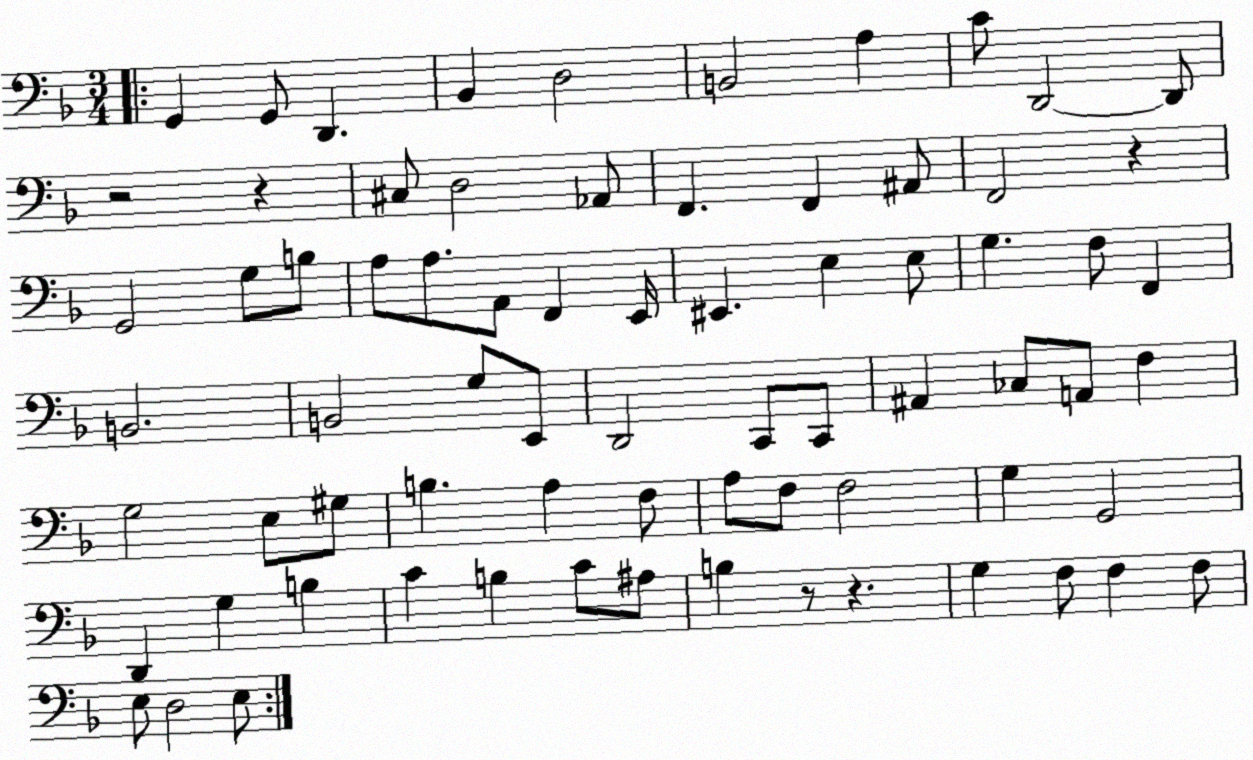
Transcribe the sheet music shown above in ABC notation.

X:1
T:
M:3/4
L:1/8
K:F clef=bass
|: G,,2 G,, D,,3 | B,,2 D,4 | =B,,4 A,2 | C D,,4- D,, |
z4 z2 | ^C, D,4 _A,, | F,,3 F,,2 ^A,, | F,,4 z2 |
G,,4 G, =B, | A, A,3/2 A,, F,,2 E,,/2 | ^E,,3 =E,2 =E, | G,3 F, F,,2 |
=B,,6 | =B,,4 G, E,, | D,,4 C,, C,, | ^A,,2 _C, =A,, F,2 |
G,4 E, ^G, | =B,3 A,2 F, | A, F, F,4 | G,2 G,,4 |
D,,2 G,2 =B,2 | C2 =B,2 C ^A, | =B,2 z z3 | G,2 F, F,2 F, |
E, D,4 E, :|